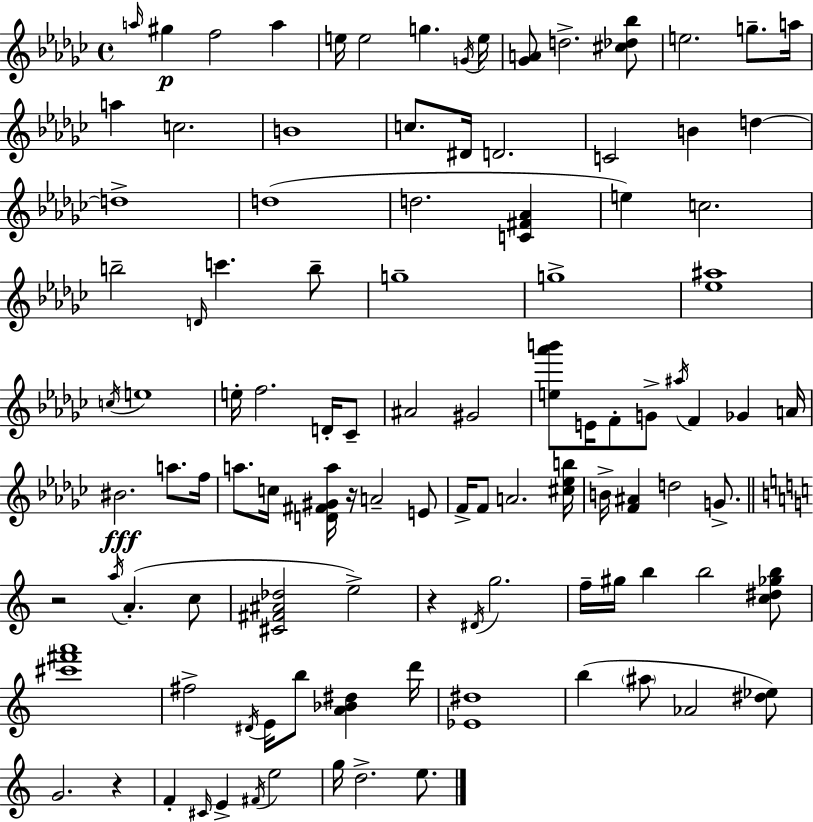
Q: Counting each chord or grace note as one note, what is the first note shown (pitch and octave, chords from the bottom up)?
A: A5